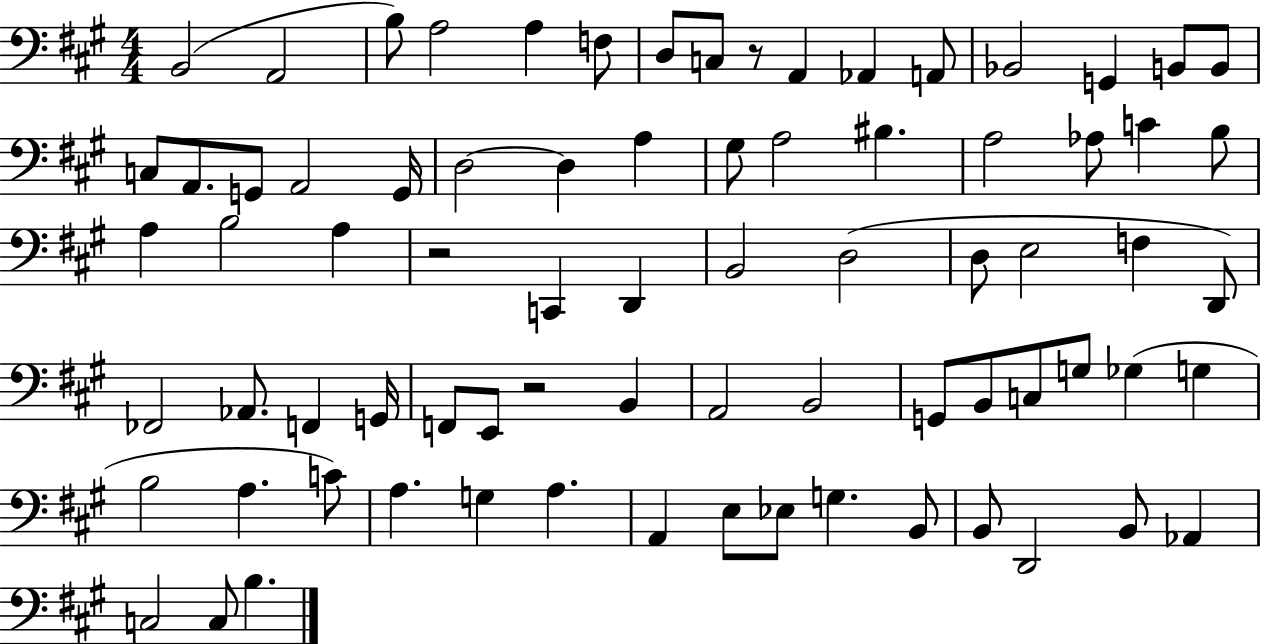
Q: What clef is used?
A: bass